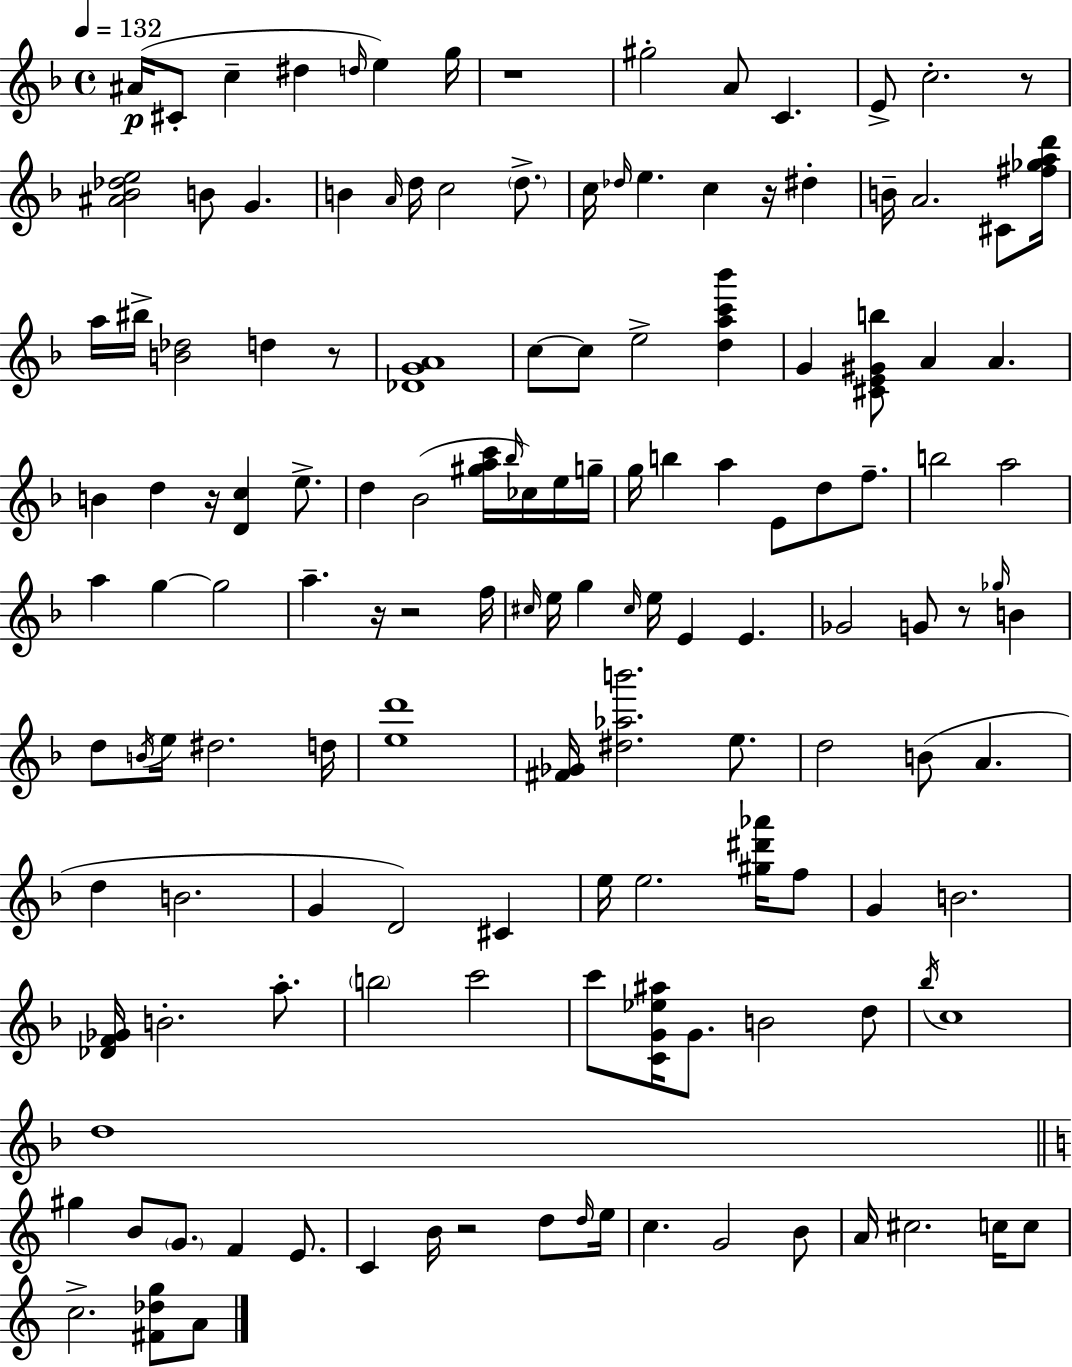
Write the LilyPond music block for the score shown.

{
  \clef treble
  \time 4/4
  \defaultTimeSignature
  \key f \major
  \tempo 4 = 132
  ais'16(\p cis'8-. c''4-- dis''4 \grace { d''16 }) e''4 g''16 | r1 | gis''2-. a'8 c'4. | e'8-> c''2.-. r8 | \break <ais' bes' des'' e''>2 b'8 g'4. | b'4 \grace { a'16 } d''16 c''2 \parenthesize d''8.-> | c''16 \grace { des''16 } e''4. c''4 r16 dis''4-. | b'16-- a'2. cis'8 <fis'' ges'' a'' d'''>16 | \break a''16 bis''16-> <b' des''>2 d''4 r8 | <des' g' a'>1 | c''8~ c''8 e''2-> <d'' a'' c''' bes'''>4 | g'4 <cis' e' gis' b''>8 a'4 a'4. | \break b'4 d''4 r16 <d' c''>4 e''8.-> | d''4 bes'2( <gis'' a'' c'''>16 \grace { bes''16 }) ces''16 e''16 g''16-- | g''16 b''4 a''4 e'8 d''8 f''8.-- | b''2 a''2 | \break a''4 g''4~ g''2 | a''4.-- r16 r2 f''16 | \grace { cis''16 } e''16 g''4 \grace { cis''16 } e''16 e'4 e'4. | ges'2 g'8 r8 \grace { ges''16 } b'4 | \break d''8 \acciaccatura { b'16 } e''16 dis''2. d''16 | <e'' d'''>1 | <fis' ges'>16 <dis'' aes'' b'''>2. e''8. | d''2 b'8( a'4. | \break d''4 b'2. | g'4 d'2) cis'4 | e''16 e''2. <gis'' dis''' aes'''>16 f''8 | g'4 b'2. | \break <des' f' ges'>16 b'2.-. a''8.-. | \parenthesize b''2 c'''2 | c'''8 <c' g' ees'' ais''>16 g'8. b'2 d''8 | \acciaccatura { bes''16 } c''1 | \break d''1 | \bar "||" \break \key c \major gis''4 b'8 \parenthesize g'8. f'4 e'8. | c'4 b'16 r2 d''8 \grace { d''16 } e''16 | c''4. g'2 b'8 | a'16 cis''2. c''16 c''8 | \break c''2.-> <fis' des'' g''>8 a'8 | \bar "|."
}